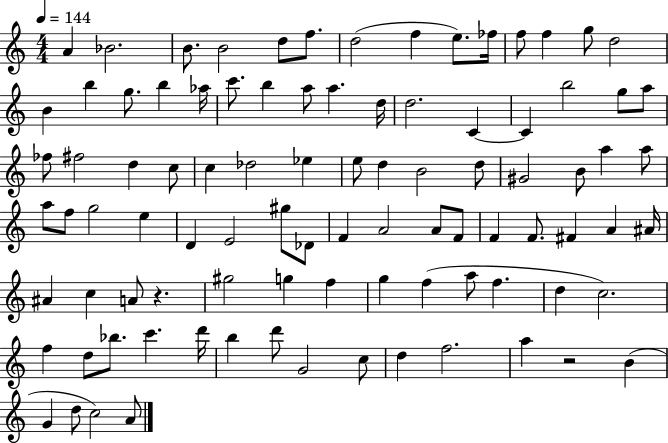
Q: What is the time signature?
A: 4/4